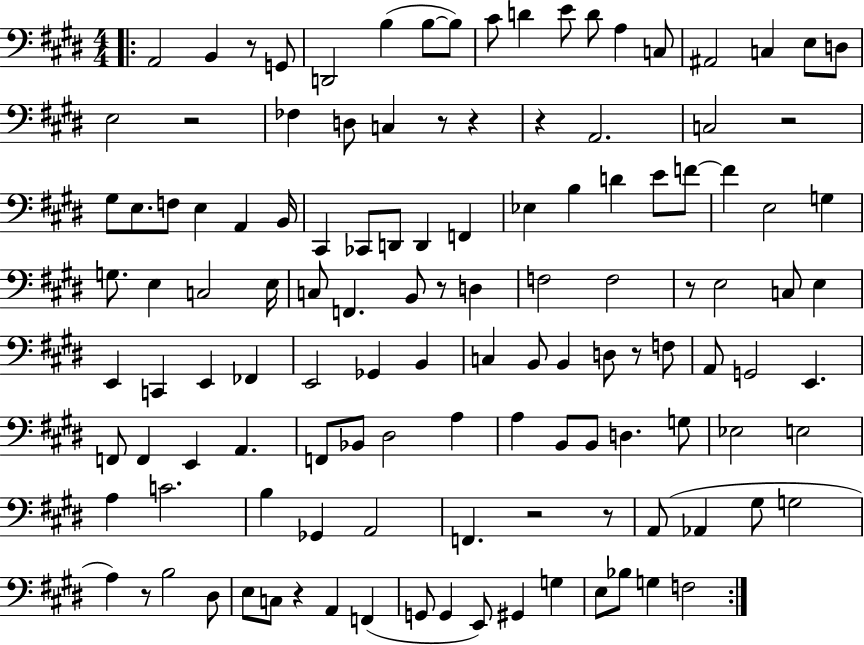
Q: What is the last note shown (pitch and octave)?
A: F3